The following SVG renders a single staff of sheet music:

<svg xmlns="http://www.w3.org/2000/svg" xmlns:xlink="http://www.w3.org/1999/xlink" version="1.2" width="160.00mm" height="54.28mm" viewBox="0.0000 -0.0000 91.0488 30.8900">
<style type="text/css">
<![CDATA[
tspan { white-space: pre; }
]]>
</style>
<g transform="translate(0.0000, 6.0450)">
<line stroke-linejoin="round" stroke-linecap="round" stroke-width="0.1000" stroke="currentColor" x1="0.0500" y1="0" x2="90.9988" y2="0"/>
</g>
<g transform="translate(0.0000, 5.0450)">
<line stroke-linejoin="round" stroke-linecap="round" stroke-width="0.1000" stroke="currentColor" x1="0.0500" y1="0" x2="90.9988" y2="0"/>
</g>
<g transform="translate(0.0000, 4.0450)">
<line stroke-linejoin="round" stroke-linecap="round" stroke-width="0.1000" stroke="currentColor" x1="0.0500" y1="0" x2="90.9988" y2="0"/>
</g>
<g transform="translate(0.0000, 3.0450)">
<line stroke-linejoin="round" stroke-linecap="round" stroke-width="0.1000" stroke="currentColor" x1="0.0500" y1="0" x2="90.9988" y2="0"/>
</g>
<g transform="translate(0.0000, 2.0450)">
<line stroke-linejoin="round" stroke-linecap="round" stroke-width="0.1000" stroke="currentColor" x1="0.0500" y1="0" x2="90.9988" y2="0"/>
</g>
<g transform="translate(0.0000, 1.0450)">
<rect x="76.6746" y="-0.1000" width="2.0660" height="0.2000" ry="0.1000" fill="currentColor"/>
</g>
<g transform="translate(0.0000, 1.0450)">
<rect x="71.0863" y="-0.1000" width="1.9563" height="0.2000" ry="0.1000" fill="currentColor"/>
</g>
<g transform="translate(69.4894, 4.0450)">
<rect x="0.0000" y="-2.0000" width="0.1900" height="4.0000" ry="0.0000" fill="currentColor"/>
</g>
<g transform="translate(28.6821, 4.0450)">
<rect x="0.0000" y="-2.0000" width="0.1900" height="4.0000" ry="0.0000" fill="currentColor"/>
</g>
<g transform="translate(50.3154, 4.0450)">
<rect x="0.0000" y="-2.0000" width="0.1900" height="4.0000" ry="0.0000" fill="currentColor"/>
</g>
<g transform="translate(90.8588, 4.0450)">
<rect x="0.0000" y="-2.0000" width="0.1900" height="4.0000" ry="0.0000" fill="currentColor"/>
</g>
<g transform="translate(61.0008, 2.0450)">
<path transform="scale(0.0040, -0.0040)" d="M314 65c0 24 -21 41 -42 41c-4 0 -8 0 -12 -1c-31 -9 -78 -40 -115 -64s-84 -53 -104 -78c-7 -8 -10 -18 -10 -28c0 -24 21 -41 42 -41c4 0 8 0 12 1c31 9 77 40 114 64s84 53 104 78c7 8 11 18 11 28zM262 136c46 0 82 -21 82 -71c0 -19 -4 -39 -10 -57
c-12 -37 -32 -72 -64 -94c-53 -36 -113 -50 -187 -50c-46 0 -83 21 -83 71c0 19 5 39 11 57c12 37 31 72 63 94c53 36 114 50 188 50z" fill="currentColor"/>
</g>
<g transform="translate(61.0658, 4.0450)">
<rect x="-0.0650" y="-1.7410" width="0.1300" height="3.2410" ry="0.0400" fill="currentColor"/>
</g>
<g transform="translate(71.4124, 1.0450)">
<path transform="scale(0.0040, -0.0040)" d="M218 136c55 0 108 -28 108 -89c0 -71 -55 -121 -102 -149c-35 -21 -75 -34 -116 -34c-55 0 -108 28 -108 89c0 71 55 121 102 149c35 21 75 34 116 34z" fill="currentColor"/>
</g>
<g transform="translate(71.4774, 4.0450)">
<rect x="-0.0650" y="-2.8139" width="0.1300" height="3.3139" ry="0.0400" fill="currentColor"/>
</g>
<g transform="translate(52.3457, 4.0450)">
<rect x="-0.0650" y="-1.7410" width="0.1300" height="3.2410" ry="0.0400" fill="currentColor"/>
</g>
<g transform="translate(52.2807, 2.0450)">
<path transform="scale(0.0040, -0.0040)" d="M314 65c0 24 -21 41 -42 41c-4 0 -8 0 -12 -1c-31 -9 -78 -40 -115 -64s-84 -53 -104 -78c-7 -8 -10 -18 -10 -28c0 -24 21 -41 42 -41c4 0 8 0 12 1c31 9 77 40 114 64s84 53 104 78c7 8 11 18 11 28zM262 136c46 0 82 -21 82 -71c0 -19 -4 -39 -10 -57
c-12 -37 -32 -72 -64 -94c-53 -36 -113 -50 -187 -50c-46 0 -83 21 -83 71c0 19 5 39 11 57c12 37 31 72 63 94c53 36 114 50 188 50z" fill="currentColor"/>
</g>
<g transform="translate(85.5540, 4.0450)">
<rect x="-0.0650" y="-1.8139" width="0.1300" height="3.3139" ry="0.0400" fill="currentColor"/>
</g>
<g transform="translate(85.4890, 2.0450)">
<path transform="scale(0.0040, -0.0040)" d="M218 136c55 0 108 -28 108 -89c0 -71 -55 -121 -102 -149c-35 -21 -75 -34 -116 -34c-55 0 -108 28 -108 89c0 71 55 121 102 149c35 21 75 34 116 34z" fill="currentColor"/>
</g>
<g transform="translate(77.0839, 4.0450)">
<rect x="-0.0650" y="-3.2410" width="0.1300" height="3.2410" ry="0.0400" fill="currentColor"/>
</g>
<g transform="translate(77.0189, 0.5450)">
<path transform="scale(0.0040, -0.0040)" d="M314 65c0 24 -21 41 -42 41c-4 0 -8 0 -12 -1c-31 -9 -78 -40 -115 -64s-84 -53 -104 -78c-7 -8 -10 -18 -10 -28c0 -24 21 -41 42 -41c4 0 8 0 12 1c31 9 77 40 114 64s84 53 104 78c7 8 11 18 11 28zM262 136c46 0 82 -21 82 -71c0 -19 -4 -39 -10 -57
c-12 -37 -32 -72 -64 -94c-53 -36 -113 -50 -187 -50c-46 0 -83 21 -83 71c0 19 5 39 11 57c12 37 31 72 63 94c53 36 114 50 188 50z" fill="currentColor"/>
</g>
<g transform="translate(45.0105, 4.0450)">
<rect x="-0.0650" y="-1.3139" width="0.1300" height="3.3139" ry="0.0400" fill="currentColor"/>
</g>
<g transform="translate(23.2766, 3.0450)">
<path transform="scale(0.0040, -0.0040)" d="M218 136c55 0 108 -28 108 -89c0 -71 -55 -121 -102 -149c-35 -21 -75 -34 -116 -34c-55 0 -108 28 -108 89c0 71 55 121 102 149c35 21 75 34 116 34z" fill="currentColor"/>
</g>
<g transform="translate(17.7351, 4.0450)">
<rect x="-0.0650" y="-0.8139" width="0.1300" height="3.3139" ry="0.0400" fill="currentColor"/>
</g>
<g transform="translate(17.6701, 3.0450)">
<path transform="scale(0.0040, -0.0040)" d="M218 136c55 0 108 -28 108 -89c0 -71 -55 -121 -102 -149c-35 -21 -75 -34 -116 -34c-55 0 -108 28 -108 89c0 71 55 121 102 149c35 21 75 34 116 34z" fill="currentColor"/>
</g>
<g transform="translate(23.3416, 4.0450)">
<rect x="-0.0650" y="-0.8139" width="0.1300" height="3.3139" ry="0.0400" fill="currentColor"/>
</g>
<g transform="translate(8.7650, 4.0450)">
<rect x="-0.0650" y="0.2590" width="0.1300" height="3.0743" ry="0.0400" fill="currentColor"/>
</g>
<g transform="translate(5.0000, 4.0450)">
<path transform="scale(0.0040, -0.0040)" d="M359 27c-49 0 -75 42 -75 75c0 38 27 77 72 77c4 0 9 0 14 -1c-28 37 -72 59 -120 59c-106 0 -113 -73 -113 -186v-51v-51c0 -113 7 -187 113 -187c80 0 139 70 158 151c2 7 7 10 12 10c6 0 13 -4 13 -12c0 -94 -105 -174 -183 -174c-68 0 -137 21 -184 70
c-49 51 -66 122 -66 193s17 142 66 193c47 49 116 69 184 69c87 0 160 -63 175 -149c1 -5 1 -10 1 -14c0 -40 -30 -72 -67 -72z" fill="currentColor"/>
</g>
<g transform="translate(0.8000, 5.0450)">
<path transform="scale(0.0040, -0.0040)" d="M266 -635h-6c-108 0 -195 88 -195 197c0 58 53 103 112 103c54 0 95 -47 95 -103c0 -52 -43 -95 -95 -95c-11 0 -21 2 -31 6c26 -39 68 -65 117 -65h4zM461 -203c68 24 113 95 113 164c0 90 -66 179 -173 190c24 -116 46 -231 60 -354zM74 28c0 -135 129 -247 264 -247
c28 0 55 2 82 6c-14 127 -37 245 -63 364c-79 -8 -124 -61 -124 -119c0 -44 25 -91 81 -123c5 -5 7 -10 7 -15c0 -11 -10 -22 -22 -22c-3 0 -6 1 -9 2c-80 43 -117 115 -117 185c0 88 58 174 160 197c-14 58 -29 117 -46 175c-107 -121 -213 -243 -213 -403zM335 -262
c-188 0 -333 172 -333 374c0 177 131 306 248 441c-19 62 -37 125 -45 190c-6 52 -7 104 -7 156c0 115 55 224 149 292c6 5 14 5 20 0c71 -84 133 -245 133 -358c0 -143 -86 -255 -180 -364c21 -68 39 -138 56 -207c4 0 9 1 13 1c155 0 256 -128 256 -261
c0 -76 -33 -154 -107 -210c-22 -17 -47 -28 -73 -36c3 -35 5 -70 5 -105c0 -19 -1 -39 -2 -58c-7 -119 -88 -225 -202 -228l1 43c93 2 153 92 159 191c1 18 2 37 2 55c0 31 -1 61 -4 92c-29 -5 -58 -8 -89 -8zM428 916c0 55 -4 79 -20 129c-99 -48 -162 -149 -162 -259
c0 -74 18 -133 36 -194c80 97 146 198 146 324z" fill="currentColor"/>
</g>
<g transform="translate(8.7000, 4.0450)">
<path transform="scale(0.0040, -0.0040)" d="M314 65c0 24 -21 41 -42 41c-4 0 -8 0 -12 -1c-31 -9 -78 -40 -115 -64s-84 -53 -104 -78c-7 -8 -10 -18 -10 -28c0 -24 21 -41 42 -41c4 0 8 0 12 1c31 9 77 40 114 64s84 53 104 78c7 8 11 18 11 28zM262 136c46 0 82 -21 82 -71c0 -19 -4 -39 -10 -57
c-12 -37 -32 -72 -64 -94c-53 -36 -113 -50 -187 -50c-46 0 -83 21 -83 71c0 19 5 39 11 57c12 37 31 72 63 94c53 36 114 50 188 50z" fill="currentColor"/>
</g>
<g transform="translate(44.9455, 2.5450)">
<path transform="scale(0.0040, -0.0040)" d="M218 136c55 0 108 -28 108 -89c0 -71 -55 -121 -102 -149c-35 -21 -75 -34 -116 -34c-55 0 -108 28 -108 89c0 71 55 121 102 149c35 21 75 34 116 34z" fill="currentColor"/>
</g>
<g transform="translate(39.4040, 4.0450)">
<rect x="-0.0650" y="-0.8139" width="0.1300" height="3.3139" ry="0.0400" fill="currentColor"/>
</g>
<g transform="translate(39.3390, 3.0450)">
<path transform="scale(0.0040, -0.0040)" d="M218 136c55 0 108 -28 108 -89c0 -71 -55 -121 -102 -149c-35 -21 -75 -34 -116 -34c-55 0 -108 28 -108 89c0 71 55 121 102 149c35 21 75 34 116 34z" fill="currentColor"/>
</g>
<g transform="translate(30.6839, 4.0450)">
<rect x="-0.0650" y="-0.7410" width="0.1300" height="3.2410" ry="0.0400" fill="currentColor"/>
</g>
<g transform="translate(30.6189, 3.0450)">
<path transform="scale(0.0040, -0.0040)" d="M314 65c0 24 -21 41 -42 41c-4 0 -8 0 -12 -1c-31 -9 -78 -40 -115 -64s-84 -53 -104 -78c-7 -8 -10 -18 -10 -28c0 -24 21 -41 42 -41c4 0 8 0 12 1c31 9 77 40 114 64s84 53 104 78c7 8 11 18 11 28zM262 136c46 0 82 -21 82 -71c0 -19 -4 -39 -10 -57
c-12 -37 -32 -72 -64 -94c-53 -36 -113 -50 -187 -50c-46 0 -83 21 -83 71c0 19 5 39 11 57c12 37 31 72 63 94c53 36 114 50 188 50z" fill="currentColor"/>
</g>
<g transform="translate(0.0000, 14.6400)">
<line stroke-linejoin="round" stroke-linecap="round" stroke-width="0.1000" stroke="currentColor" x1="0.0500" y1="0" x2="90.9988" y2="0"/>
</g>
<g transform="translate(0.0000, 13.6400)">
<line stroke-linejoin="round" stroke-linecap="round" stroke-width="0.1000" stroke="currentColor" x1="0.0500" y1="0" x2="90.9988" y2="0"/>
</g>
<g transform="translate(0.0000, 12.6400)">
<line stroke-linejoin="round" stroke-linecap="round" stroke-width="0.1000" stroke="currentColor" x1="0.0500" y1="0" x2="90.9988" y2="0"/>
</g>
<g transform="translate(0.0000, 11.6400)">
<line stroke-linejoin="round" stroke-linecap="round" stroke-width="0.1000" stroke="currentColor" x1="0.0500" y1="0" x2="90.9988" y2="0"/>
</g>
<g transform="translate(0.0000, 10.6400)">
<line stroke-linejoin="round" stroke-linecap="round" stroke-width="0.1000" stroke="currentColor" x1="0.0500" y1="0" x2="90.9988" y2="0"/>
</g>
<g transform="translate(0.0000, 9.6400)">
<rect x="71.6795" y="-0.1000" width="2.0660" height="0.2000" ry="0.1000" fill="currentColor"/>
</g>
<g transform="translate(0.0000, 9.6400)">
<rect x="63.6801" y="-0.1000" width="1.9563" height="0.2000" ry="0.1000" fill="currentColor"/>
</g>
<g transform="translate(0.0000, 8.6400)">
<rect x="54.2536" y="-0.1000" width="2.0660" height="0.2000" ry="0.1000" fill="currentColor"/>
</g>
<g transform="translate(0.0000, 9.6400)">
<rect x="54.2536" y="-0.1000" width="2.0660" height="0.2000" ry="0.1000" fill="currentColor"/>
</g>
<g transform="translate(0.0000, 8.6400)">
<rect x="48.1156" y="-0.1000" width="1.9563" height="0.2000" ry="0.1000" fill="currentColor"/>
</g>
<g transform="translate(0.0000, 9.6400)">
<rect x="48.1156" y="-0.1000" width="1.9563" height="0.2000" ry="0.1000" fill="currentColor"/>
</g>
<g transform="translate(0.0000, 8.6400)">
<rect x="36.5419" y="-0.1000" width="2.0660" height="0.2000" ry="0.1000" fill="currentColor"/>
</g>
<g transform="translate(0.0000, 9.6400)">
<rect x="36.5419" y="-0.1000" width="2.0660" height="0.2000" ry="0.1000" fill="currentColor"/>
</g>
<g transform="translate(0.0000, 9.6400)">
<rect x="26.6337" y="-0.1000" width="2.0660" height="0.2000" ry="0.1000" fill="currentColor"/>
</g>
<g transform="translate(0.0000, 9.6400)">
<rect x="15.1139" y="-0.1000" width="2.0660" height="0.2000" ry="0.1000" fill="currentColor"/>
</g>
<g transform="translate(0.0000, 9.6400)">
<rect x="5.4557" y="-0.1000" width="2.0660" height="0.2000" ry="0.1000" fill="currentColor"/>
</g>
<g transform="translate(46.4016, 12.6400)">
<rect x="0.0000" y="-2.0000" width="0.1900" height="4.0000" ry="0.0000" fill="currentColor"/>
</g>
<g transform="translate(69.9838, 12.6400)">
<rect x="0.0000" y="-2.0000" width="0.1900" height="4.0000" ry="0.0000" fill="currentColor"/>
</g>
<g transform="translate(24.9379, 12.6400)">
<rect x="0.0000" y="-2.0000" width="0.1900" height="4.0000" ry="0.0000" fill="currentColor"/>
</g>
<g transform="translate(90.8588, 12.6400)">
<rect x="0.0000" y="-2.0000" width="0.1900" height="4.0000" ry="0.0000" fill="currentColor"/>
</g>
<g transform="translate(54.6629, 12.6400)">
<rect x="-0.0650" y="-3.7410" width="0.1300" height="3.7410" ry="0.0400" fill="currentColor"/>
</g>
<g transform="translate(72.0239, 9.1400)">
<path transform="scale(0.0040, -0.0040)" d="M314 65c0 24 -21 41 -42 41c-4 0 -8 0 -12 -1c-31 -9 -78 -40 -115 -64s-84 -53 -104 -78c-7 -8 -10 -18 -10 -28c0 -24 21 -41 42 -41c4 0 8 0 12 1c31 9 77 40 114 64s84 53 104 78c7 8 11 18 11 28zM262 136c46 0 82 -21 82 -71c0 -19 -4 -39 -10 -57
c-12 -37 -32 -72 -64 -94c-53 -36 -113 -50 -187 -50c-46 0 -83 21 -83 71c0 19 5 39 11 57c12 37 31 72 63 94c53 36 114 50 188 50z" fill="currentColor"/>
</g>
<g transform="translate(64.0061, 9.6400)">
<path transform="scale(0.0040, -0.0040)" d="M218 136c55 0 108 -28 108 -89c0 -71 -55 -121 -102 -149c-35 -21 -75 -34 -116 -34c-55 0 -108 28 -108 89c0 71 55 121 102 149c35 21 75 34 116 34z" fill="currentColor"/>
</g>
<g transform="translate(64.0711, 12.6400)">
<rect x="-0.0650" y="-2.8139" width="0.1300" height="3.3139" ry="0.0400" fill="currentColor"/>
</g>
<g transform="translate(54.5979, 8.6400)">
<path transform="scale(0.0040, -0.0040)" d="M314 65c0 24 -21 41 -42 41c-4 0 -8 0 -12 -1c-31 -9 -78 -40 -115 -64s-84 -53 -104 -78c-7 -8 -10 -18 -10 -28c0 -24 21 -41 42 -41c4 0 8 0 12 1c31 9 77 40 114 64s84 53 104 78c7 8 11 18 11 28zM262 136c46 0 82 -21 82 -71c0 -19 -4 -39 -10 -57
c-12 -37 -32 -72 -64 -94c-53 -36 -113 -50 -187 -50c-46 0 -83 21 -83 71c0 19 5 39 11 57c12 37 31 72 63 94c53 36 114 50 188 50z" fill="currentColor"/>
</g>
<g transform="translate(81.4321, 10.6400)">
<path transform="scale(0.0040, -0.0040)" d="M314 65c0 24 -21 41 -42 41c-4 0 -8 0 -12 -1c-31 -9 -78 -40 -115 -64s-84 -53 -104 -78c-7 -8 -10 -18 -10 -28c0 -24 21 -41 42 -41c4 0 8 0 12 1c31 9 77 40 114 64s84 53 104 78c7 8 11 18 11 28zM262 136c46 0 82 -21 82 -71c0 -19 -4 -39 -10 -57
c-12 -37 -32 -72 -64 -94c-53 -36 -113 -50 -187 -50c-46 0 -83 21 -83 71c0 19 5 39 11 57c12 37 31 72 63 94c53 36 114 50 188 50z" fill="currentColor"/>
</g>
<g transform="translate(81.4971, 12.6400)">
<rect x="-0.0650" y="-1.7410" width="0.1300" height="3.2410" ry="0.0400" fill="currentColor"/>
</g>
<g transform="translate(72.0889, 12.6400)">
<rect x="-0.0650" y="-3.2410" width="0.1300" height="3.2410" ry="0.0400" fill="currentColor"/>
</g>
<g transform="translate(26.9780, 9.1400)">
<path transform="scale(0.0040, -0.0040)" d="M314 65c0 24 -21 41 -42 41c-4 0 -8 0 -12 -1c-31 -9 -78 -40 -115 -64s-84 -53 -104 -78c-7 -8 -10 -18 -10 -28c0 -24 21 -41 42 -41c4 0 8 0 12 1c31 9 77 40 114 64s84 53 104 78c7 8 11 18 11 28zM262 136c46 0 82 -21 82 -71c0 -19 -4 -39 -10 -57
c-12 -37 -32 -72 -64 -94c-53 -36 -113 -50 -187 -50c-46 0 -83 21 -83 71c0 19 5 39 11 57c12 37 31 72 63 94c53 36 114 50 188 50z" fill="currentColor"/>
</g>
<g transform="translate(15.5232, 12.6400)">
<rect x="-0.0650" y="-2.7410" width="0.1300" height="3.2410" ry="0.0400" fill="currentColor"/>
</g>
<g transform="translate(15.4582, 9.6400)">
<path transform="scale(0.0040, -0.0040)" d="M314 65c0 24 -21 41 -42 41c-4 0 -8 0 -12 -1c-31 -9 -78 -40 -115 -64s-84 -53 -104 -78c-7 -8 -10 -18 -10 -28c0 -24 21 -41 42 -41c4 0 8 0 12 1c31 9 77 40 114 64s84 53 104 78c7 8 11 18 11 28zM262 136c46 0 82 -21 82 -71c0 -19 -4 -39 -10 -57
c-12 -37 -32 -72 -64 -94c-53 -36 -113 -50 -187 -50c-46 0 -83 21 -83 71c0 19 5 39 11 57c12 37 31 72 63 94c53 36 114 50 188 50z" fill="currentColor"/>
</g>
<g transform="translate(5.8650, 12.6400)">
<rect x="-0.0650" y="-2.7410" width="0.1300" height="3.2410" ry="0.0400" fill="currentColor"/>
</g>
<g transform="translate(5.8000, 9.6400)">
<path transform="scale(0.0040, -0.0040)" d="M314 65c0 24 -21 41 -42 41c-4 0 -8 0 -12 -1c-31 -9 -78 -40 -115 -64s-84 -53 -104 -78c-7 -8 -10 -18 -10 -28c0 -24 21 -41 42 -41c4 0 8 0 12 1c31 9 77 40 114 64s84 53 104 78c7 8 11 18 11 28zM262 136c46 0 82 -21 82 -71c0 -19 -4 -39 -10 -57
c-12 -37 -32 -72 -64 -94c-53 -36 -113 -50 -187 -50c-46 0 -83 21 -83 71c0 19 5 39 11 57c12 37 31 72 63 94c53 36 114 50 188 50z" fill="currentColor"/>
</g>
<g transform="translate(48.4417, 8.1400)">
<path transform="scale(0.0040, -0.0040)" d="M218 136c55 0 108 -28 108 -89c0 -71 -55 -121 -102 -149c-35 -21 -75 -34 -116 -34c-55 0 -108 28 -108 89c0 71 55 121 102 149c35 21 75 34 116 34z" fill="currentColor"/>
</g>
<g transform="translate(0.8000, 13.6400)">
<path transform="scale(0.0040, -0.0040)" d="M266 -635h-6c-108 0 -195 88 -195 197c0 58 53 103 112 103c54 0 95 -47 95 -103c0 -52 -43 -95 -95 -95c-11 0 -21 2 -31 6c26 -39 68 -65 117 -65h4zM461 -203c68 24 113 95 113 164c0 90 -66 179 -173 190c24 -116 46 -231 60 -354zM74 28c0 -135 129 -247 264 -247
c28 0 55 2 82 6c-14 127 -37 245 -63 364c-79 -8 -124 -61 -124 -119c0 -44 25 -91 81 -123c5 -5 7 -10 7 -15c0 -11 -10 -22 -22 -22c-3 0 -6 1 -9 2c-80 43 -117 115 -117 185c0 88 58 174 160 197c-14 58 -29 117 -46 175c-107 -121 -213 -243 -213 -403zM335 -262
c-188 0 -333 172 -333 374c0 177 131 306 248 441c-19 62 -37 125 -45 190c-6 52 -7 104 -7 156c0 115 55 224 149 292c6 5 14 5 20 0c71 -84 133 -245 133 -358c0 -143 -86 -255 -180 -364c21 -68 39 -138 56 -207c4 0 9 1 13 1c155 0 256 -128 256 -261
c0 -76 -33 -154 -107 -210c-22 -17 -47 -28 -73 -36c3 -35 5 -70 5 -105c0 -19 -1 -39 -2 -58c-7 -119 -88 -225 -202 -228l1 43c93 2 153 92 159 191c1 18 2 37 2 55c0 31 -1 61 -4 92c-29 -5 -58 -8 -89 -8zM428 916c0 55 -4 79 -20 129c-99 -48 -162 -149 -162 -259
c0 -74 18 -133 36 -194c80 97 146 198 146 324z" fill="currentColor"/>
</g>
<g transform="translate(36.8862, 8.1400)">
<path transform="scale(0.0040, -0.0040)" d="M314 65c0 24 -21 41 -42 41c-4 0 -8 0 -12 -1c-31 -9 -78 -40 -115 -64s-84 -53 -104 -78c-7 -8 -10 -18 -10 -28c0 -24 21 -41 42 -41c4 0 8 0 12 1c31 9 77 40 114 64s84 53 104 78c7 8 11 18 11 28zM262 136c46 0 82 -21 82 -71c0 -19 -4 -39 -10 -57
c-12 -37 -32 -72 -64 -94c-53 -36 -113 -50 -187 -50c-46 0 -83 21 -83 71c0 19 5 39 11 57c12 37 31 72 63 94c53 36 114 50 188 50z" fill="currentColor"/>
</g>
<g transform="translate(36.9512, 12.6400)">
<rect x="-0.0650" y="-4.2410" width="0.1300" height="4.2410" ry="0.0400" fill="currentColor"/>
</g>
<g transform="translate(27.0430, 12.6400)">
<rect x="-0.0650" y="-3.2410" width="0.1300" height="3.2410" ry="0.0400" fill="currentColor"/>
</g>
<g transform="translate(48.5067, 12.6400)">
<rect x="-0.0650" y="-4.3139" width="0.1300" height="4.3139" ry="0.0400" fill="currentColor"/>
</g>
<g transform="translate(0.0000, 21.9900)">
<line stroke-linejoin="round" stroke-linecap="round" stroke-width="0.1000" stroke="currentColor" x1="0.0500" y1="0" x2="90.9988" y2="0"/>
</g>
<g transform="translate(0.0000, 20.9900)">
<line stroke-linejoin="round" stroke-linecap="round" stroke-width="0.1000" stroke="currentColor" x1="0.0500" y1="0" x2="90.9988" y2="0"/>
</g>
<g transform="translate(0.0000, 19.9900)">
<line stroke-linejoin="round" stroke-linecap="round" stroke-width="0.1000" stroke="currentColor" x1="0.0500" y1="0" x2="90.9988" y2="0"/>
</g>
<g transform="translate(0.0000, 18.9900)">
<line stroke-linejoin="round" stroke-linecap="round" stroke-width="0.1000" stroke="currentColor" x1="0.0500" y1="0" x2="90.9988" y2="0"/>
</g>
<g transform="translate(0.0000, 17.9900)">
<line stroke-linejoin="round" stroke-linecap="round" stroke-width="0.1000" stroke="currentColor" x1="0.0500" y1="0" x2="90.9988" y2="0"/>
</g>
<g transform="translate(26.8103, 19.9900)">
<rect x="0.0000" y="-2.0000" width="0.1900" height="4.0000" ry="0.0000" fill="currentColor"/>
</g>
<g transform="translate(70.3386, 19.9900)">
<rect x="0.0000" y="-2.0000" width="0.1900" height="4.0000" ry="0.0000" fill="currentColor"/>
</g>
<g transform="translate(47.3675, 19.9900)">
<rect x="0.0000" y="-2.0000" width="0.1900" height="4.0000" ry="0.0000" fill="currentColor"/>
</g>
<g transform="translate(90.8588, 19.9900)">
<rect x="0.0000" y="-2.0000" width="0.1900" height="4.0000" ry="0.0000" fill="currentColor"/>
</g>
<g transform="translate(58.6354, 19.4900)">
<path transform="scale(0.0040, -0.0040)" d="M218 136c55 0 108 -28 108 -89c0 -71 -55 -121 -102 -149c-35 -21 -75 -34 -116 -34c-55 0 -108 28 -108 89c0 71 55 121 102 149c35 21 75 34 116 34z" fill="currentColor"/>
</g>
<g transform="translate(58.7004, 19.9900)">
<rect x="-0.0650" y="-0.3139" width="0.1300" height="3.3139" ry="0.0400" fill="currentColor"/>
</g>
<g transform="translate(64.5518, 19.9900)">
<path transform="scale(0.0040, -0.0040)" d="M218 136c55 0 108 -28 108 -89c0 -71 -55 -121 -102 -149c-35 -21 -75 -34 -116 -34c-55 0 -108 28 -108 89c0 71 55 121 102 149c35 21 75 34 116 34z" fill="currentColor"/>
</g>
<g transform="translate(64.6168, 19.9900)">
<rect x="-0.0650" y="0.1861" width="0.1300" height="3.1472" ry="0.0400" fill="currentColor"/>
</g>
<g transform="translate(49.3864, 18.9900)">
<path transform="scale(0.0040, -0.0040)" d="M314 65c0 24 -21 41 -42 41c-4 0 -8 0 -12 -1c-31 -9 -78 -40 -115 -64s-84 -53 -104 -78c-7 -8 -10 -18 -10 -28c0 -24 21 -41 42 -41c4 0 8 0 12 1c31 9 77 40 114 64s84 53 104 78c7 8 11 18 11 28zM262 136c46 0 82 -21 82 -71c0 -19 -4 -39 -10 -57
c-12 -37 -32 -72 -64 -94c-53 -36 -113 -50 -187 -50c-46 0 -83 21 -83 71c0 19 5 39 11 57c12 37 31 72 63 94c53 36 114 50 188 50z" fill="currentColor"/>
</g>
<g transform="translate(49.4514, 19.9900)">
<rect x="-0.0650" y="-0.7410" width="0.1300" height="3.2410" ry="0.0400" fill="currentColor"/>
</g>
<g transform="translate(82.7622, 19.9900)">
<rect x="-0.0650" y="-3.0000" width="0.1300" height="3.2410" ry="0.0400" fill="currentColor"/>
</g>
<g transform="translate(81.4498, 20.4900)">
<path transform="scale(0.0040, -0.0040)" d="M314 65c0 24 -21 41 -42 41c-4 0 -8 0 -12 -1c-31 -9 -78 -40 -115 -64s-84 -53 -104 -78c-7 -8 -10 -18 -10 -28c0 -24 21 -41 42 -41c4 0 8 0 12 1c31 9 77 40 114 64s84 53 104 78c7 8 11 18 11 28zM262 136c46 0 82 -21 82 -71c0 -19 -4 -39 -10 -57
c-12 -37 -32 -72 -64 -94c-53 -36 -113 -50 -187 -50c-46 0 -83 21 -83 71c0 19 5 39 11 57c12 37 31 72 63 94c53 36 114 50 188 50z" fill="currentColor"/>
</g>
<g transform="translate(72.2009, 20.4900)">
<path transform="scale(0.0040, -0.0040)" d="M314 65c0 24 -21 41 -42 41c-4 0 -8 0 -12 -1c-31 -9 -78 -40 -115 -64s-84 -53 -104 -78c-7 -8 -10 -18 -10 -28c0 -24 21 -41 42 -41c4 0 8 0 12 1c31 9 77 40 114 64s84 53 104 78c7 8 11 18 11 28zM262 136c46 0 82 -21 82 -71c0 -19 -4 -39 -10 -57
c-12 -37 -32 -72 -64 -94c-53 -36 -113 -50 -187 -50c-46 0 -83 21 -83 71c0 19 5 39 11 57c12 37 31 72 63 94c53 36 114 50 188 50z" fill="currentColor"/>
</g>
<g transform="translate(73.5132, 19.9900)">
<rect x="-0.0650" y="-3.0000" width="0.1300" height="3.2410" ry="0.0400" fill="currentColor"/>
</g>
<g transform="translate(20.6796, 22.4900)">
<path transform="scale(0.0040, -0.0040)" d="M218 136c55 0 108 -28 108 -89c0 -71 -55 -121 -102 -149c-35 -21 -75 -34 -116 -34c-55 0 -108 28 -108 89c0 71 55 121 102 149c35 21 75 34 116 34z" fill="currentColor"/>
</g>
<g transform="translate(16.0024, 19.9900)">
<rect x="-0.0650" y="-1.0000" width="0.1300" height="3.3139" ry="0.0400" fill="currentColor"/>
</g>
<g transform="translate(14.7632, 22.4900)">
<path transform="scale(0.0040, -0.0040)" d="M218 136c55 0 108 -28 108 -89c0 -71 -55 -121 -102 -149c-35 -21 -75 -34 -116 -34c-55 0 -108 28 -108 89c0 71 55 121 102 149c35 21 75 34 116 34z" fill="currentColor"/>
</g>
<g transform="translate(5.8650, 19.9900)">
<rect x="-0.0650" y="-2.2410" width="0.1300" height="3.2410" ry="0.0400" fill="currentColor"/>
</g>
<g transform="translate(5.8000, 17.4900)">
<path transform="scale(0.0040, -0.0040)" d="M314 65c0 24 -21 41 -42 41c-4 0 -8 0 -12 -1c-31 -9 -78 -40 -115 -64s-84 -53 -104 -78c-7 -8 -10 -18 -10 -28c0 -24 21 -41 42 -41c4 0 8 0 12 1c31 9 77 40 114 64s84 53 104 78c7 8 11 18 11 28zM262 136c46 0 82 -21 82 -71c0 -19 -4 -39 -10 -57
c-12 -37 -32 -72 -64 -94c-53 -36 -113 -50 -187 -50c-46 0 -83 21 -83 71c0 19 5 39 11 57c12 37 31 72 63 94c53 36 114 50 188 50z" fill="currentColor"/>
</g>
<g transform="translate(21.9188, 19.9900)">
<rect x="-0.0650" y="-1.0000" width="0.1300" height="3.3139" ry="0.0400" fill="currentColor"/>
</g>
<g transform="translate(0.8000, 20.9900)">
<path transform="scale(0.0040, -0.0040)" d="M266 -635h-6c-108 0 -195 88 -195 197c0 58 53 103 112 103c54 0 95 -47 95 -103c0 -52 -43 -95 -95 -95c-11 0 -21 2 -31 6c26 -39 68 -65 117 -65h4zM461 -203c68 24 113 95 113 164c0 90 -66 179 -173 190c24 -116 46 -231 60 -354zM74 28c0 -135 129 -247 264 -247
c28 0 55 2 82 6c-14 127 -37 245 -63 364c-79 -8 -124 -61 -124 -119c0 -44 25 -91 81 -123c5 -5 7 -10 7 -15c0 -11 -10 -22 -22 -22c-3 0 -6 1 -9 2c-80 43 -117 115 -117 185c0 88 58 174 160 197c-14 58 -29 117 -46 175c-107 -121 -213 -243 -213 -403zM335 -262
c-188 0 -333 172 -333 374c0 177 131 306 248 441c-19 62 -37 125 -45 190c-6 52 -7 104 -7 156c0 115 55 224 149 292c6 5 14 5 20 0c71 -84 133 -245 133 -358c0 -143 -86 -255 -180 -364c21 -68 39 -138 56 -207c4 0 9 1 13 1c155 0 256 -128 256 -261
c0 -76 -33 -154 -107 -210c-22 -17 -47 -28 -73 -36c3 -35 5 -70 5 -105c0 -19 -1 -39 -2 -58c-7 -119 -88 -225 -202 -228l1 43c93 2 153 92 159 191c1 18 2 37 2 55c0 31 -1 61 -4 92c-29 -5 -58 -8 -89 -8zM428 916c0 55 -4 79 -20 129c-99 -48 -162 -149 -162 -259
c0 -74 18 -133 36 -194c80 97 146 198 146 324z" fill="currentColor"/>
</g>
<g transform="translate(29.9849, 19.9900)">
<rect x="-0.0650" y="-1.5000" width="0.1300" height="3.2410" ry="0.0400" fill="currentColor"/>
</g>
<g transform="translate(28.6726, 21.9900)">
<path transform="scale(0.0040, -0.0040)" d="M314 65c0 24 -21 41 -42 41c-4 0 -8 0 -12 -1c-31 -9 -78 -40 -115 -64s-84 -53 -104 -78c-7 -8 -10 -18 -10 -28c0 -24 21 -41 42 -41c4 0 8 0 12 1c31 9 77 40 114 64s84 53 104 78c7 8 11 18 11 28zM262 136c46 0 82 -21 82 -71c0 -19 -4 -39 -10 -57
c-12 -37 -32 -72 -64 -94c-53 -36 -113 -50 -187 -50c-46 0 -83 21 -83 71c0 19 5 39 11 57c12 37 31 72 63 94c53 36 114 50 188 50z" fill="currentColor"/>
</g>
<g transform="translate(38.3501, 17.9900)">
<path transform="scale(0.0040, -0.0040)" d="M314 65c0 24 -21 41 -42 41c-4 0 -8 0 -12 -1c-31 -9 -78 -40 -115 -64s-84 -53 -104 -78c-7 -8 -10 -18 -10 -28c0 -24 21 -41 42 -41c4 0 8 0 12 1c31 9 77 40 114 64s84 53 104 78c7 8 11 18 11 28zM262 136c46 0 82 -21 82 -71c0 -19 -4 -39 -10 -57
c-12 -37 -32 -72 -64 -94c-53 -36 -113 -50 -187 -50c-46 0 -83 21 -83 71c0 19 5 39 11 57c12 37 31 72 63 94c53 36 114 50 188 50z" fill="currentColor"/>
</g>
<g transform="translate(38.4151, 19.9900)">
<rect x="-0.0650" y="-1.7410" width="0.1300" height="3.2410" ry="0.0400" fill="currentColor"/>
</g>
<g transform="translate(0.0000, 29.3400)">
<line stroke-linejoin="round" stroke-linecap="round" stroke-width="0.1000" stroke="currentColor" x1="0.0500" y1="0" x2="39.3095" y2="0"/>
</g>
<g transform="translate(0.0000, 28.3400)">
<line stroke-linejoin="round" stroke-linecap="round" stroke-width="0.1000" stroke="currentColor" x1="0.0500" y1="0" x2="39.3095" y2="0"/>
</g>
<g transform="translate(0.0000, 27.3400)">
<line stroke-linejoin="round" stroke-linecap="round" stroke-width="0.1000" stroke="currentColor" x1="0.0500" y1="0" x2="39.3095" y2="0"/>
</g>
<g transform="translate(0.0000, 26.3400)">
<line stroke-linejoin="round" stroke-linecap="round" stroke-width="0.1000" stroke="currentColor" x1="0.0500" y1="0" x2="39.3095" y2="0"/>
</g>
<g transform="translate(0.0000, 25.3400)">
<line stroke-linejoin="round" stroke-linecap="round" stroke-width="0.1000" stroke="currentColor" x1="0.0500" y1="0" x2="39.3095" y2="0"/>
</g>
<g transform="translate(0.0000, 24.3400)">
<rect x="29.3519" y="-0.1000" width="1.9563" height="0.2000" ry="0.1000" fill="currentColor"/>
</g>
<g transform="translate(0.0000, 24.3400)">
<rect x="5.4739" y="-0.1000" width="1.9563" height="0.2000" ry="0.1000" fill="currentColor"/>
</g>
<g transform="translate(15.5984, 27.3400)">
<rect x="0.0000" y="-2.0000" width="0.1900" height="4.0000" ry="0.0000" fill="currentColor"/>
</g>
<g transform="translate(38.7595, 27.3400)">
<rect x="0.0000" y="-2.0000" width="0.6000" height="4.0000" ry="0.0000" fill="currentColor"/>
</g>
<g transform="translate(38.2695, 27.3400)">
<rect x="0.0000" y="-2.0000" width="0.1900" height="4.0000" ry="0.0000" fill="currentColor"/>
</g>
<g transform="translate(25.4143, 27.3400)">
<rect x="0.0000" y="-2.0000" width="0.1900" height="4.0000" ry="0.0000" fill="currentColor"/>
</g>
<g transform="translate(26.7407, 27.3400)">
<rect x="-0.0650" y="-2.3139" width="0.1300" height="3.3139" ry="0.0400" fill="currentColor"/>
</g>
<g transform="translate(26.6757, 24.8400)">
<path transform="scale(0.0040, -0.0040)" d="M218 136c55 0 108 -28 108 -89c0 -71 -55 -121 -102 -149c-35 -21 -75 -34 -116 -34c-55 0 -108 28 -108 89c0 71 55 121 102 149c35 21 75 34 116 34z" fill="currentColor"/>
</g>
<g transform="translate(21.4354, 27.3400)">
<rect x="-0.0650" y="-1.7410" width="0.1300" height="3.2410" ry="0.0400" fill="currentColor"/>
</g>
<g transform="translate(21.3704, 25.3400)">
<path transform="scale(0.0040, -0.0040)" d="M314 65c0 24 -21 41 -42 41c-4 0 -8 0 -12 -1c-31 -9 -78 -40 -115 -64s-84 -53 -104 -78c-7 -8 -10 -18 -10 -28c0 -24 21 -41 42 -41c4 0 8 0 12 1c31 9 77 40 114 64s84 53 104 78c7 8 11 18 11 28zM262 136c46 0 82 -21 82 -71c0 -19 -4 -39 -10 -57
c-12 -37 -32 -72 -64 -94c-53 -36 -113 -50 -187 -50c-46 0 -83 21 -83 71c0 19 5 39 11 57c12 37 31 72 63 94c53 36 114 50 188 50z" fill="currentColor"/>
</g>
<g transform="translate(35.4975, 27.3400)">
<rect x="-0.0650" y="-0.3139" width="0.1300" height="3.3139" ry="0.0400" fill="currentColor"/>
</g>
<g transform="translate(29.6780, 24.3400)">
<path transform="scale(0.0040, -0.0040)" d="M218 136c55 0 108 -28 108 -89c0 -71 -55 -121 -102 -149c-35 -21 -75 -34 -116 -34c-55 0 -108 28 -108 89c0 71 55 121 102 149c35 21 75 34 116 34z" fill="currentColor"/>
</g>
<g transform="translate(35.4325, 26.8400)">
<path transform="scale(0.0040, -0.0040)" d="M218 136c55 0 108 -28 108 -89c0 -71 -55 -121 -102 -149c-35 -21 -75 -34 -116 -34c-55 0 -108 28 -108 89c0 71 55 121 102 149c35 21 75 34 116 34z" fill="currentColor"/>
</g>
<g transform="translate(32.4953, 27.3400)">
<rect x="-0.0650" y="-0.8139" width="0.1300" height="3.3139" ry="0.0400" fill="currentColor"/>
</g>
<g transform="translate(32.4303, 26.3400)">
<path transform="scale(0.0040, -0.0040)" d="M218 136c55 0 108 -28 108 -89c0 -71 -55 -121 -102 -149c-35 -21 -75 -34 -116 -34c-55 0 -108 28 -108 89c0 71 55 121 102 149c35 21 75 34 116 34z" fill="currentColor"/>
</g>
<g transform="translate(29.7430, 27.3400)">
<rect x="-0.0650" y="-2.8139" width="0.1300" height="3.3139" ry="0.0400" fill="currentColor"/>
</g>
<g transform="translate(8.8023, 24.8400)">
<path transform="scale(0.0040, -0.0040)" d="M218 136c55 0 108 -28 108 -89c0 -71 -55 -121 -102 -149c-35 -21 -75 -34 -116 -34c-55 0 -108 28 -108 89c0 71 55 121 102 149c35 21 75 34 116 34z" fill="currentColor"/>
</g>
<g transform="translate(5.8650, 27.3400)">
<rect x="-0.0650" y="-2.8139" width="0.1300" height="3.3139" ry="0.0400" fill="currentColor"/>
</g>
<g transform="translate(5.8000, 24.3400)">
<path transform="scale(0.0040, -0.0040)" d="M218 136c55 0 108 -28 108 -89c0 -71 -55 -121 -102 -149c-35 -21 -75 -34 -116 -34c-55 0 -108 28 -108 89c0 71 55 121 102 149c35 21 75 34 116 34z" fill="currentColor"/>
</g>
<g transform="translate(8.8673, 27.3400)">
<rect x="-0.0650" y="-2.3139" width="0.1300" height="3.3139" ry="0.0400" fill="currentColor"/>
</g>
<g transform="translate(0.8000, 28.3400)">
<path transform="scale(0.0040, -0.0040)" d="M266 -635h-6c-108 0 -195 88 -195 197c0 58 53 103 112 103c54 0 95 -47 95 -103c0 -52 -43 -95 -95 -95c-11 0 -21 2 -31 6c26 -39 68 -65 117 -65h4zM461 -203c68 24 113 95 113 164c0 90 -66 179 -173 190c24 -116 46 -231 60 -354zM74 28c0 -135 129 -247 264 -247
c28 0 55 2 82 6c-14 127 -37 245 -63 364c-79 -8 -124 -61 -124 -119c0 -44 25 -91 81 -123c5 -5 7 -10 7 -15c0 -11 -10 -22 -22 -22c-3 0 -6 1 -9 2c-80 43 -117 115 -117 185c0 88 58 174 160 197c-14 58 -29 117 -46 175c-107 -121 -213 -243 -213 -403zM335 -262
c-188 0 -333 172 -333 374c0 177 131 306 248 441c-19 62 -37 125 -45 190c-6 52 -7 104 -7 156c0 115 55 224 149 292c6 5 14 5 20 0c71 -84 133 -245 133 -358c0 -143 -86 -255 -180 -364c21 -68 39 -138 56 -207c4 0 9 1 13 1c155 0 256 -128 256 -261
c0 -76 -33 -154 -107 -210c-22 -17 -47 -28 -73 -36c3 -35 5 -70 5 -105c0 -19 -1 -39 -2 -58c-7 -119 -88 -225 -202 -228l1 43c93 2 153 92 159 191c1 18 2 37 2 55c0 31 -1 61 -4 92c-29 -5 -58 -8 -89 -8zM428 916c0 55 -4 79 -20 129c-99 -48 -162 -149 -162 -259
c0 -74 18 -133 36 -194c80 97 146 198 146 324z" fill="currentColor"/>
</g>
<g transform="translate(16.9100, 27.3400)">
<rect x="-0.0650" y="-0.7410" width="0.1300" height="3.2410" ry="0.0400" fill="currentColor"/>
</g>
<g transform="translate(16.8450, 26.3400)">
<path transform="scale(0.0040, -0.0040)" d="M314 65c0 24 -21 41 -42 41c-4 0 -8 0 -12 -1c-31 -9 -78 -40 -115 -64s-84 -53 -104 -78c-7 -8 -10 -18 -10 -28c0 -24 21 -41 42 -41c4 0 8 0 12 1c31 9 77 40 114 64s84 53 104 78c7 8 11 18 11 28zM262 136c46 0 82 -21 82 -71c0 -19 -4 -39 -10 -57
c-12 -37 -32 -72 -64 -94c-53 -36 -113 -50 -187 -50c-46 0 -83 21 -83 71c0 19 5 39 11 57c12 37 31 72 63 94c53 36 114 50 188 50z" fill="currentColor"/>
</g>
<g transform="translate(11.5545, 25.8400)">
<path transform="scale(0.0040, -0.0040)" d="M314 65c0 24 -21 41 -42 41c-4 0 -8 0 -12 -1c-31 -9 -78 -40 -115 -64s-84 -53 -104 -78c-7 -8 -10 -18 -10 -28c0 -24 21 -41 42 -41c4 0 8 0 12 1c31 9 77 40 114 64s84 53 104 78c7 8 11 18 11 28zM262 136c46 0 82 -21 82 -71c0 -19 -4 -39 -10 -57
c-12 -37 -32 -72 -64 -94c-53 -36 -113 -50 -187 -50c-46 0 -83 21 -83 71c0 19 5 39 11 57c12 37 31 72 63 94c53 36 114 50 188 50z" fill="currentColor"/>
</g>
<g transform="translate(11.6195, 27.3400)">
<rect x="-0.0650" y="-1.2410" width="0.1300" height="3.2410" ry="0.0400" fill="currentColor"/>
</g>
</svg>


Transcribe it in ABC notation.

X:1
T:
M:C
L:1/8
K:C
B4 d2 d2 | d4 d2 e2 | f4 f4 | a2 b4 f2 |
a4 a4 | b4 d'4 | d'2 c'4 a2 | b4 f4 |
g4 D2 D2 | E4 f4 | d4 c2 B2 | A4 A4 |
a2 g2 e4 | d4 f4 | g2 a2 d2 c2 |]